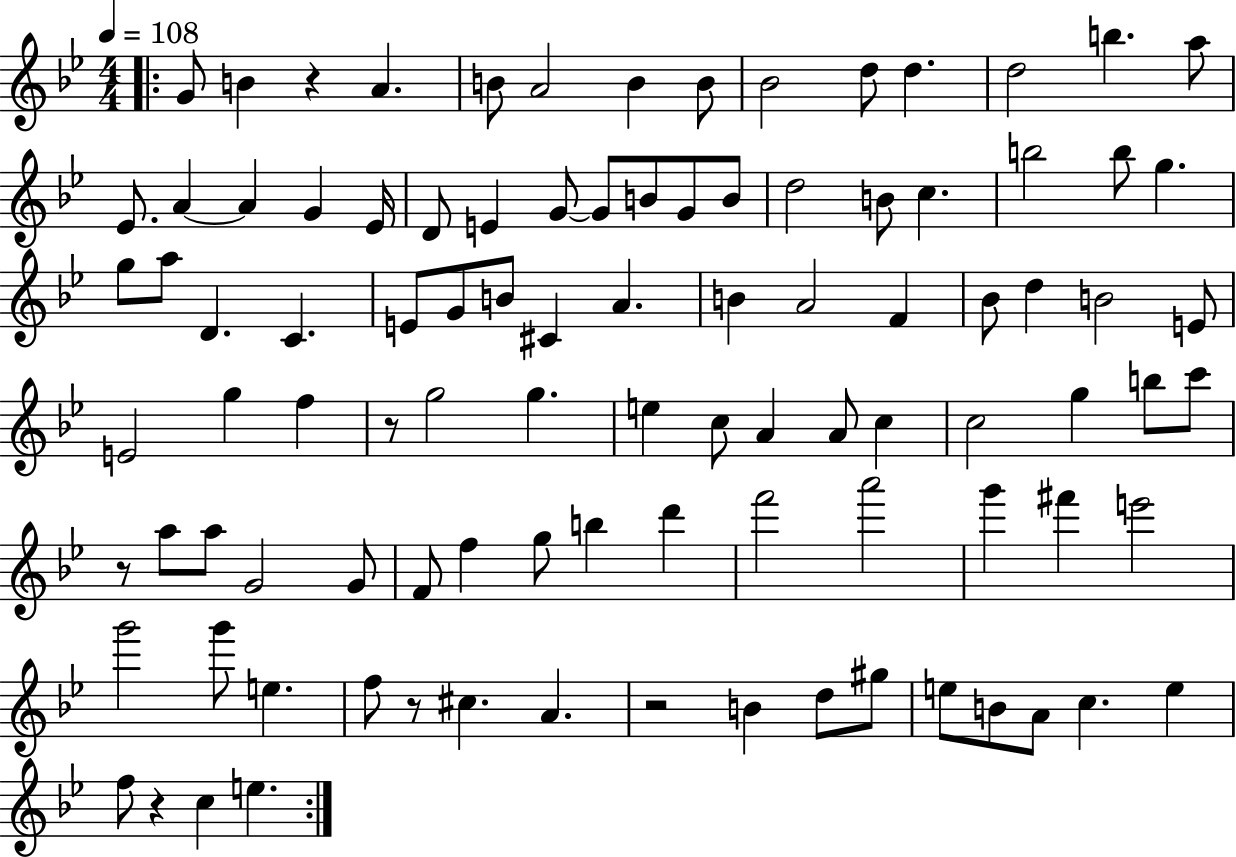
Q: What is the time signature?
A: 4/4